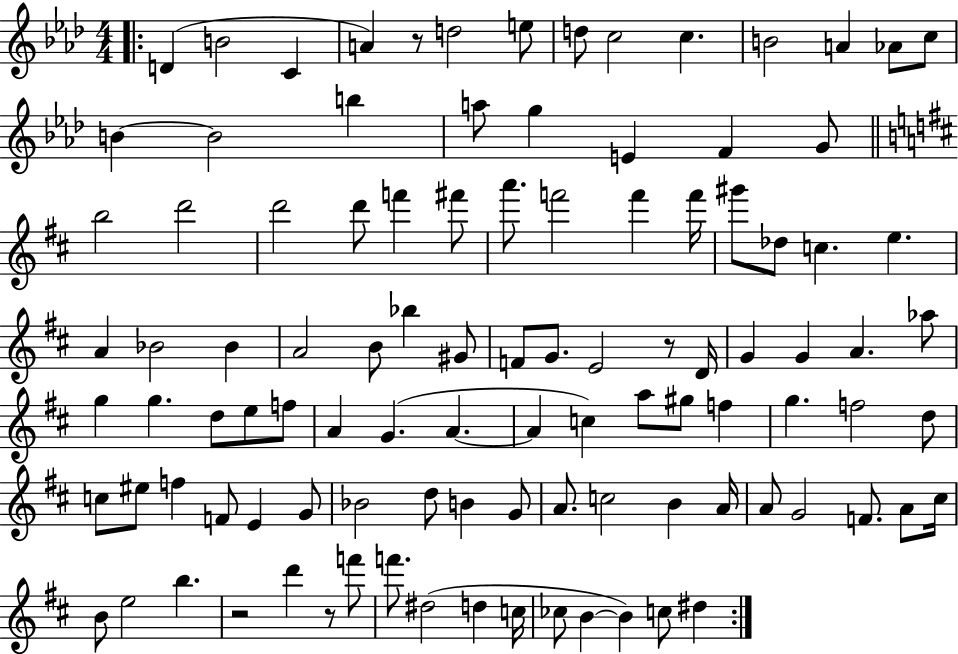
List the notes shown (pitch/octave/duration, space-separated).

D4/q B4/h C4/q A4/q R/e D5/h E5/e D5/e C5/h C5/q. B4/h A4/q Ab4/e C5/e B4/q B4/h B5/q A5/e G5/q E4/q F4/q G4/e B5/h D6/h D6/h D6/e F6/q F#6/e A6/e. F6/h F6/q F6/s G#6/e Db5/e C5/q. E5/q. A4/q Bb4/h Bb4/q A4/h B4/e Bb5/q G#4/e F4/e G4/e. E4/h R/e D4/s G4/q G4/q A4/q. Ab5/e G5/q G5/q. D5/e E5/e F5/e A4/q G4/q. A4/q. A4/q C5/q A5/e G#5/e F5/q G5/q. F5/h D5/e C5/e E#5/e F5/q F4/e E4/q G4/e Bb4/h D5/e B4/q G4/e A4/e. C5/h B4/q A4/s A4/e G4/h F4/e. A4/e C#5/s B4/e E5/h B5/q. R/h D6/q R/e F6/e F6/e. D#5/h D5/q C5/s Cb5/e B4/q B4/q C5/e D#5/q